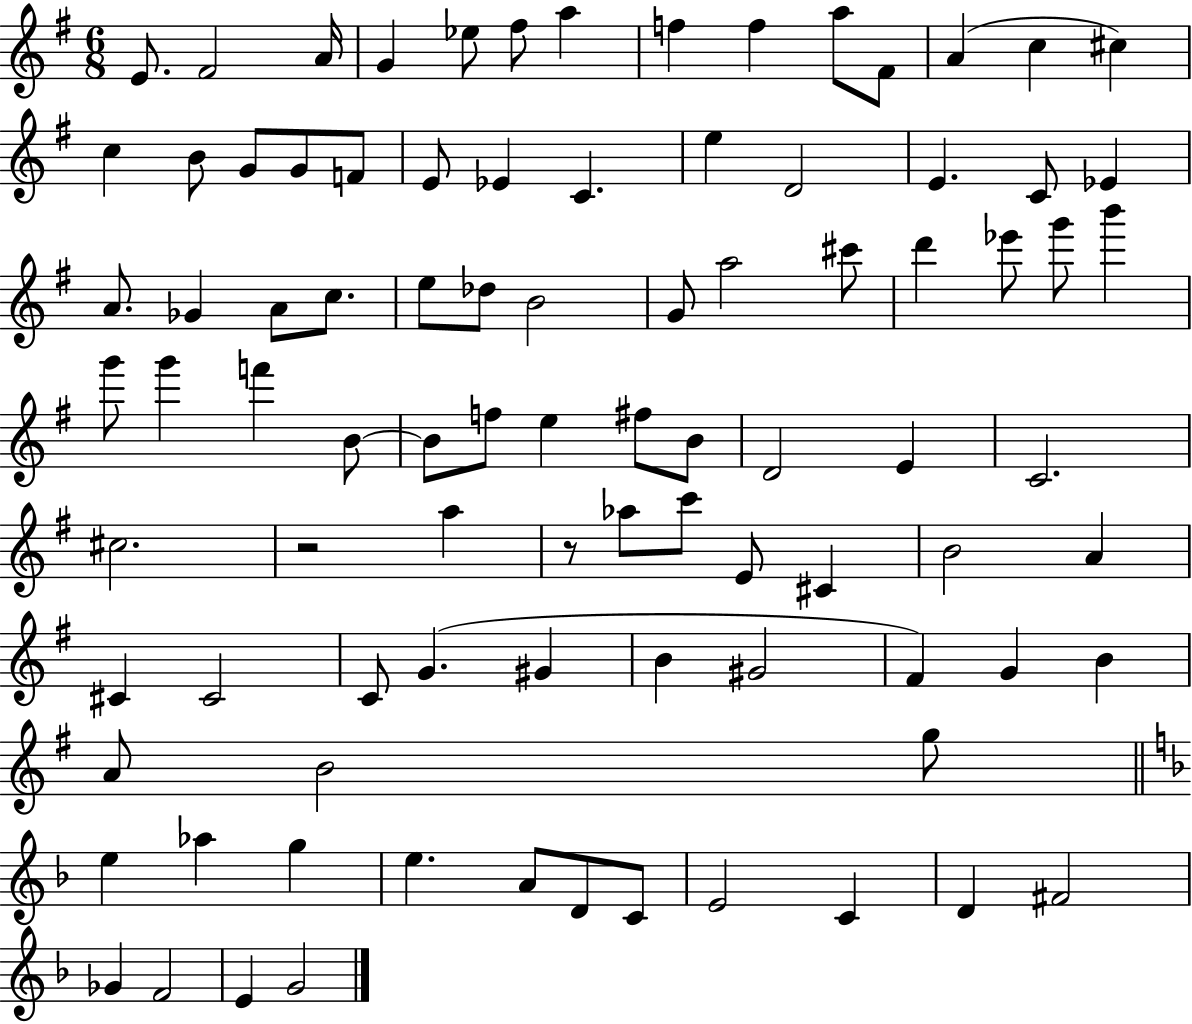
X:1
T:
M:6/8
L:1/8
K:G
E3/2 F4 A/2 | G2 _e f a2 | =f2 =f2 a ^F | (A2 c2 ^c2) |
c2 B G G =F | E _E2 C3 | e2 D4 | E3 C _E2 |
A3/2 _G2 A c3/2 | e _d B4 | G a4 ^c' | d'2 _e' g' b'2 |
g' g'2 =f'2 B- | B =f e2 ^f B | D4 E2 | C6 |
^c6 | z4 a2 | z _a c' E ^C2 | B4 A2 |
^C2 ^C4 | C (G3 ^G2 | B2 ^G4 | F2) G2 B2 |
A B4 g ||
K:Dm
e2 _a2 g2 | e3 A D C | E4 C2 | D2 ^F4 |
_G2 F4 | E2 G4 |]